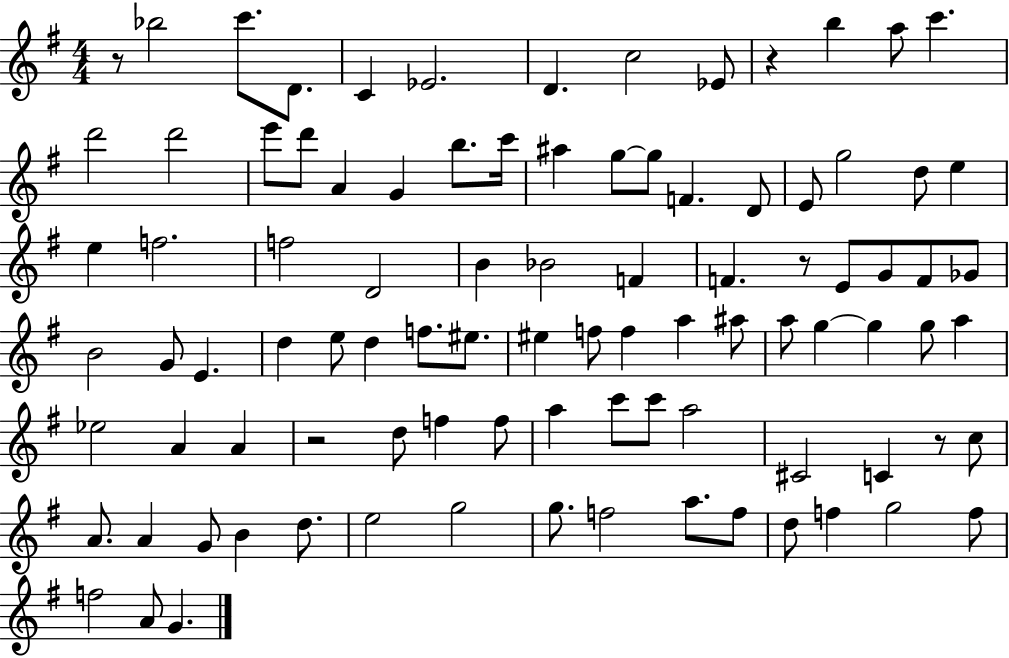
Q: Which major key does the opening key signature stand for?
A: G major